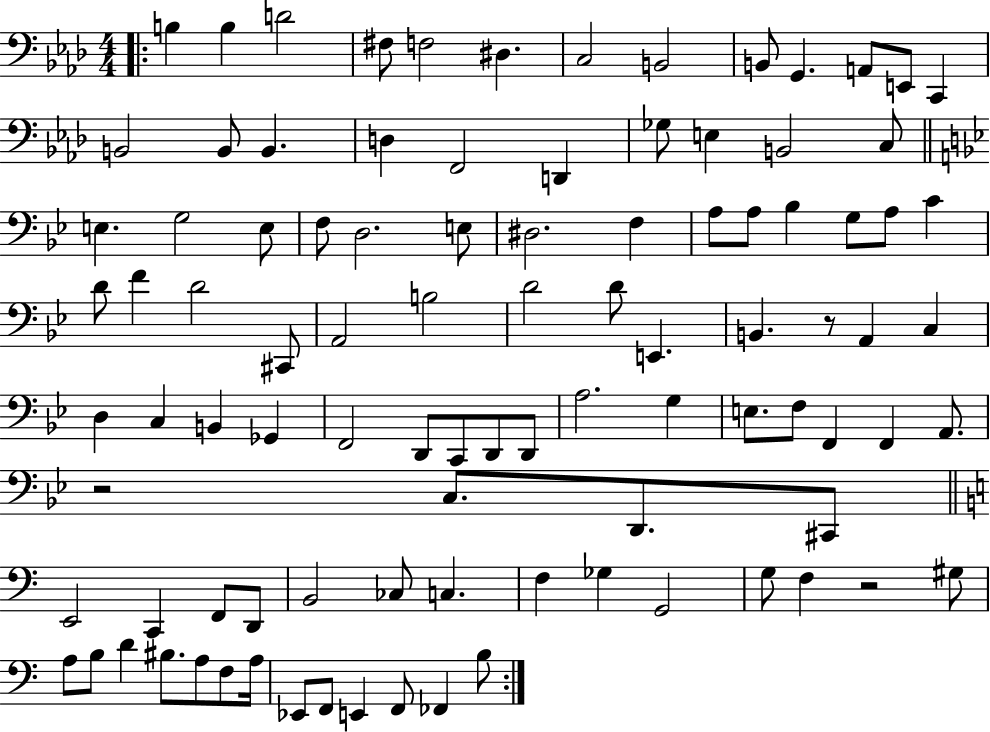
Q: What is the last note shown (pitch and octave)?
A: B3